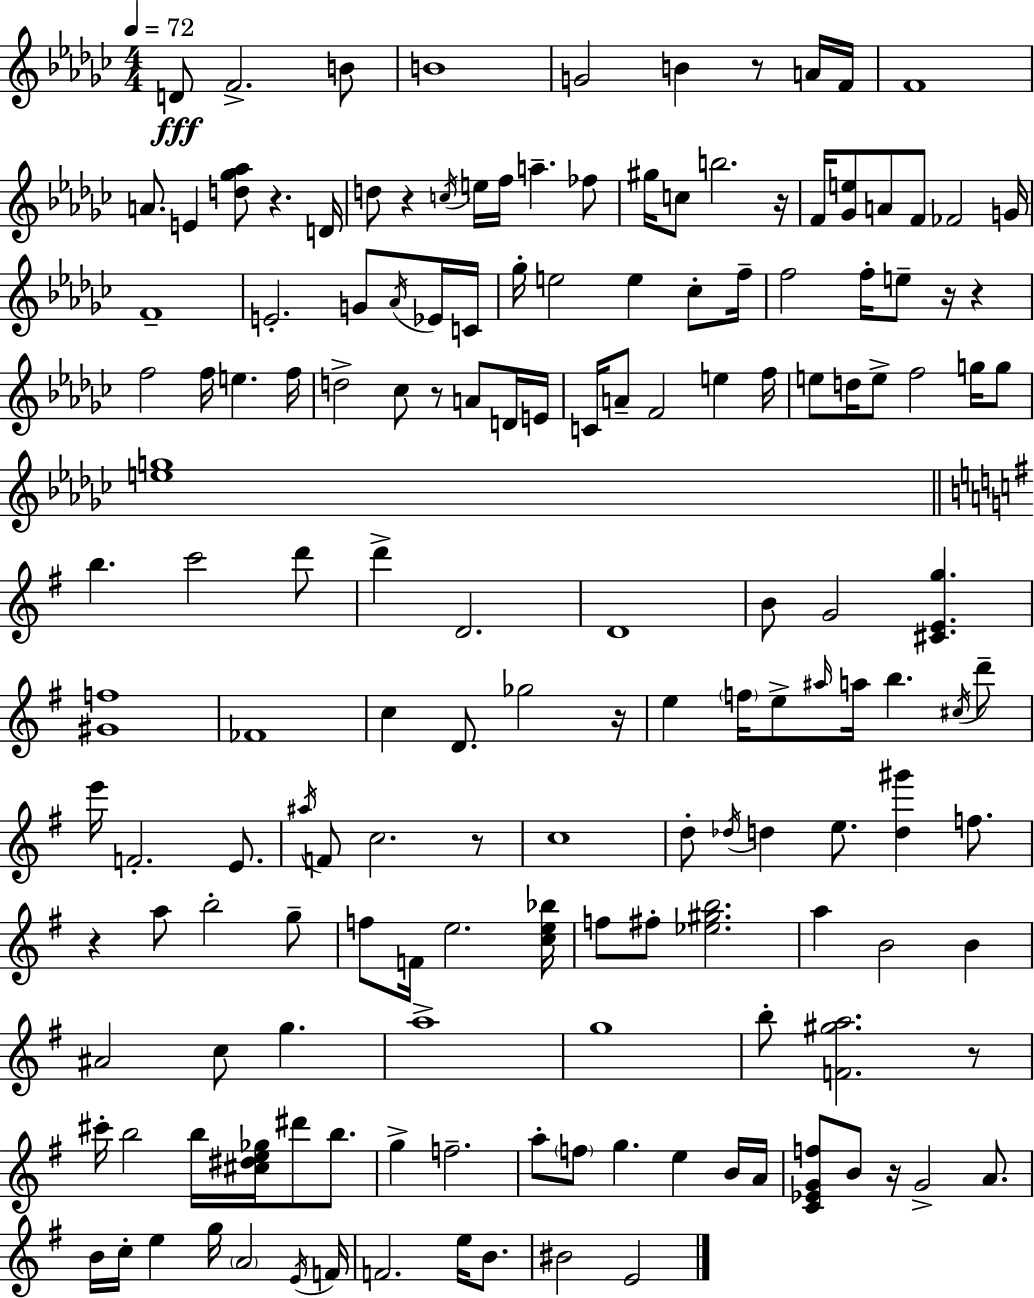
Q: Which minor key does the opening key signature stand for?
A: Eb minor